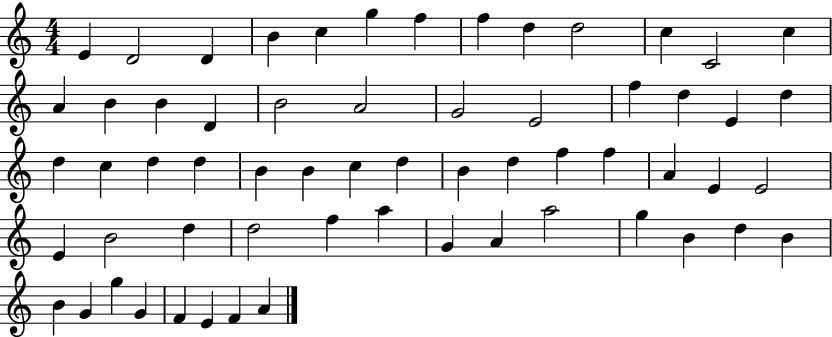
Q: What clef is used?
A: treble